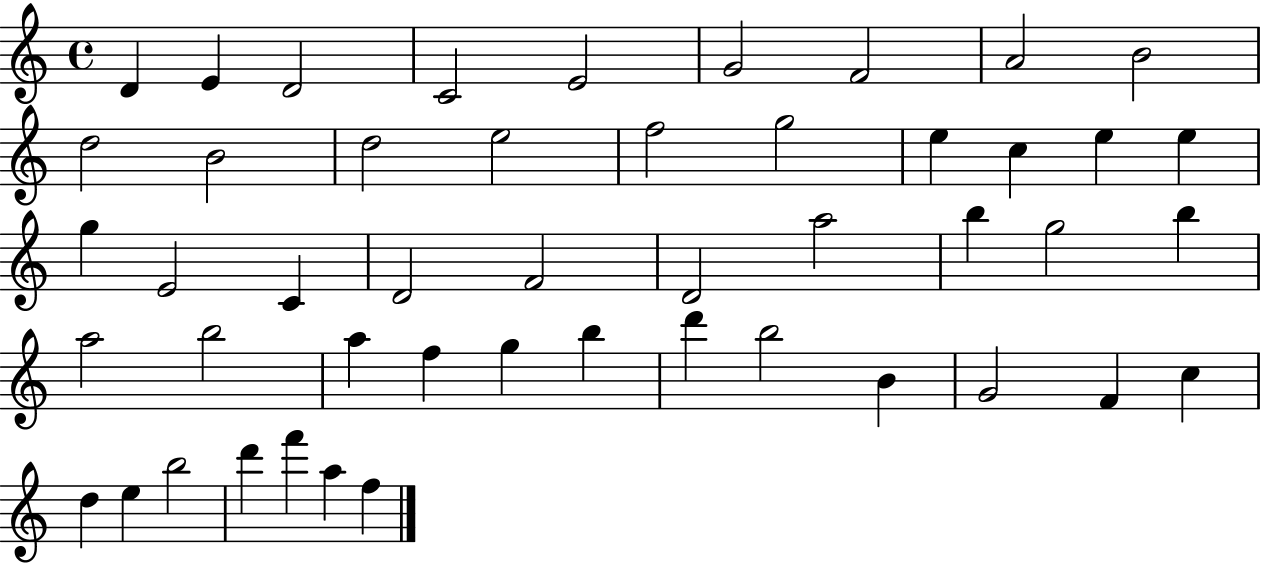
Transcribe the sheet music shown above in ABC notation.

X:1
T:
M:C
L:1/8
K:C
D2 E2 D4 | C4 E4 | G4 F4 | A4 B4 |
d4 B4 | d4 e4 | f4 g4 | e2 c2 e2 e2 |
g2 E4 C2 | D4 F4 | D4 a4 | b2 g4 b2 |
a4 b4 | a2 f2 g2 b2 | d'2 b4 B2 | G4 F2 c2 |
d2 e2 b4 | d'2 f'2 a2 f2 |]